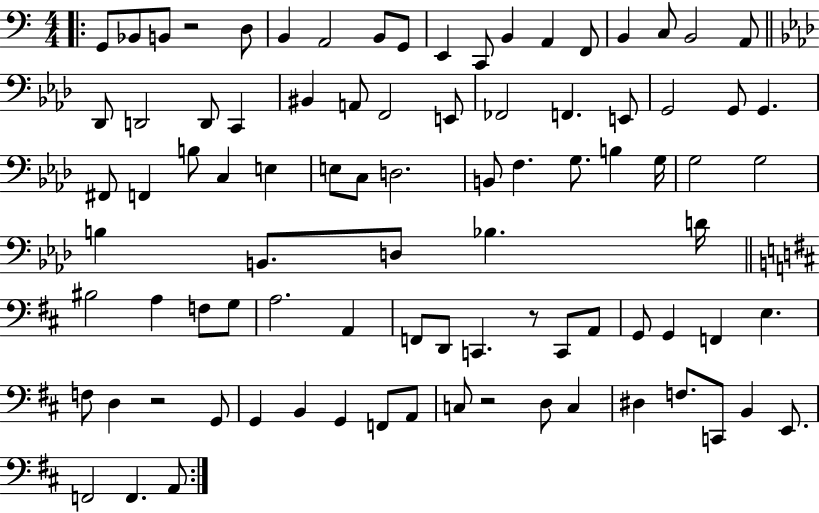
{
  \clef bass
  \numericTimeSignature
  \time 4/4
  \key c \major
  \repeat volta 2 { \bar ".|:" g,8 bes,8 b,8 r2 d8 | b,4 a,2 b,8 g,8 | e,4 c,8 b,4 a,4 f,8 | b,4 c8 b,2 a,8 | \break \bar "||" \break \key aes \major des,8 d,2 d,8 c,4 | bis,4 a,8 f,2 e,8 | fes,2 f,4. e,8 | g,2 g,8 g,4. | \break fis,8 f,4 b8 c4 e4 | e8 c8 d2. | b,8 f4. g8. b4 g16 | g2 g2 | \break b4 b,8. d8 bes4. d'16 | \bar "||" \break \key d \major bis2 a4 f8 g8 | a2. a,4 | f,8 d,8 c,4. r8 c,8 a,8 | g,8 g,4 f,4 e4. | \break f8 d4 r2 g,8 | g,4 b,4 g,4 f,8 a,8 | c8 r2 d8 c4 | dis4 f8. c,8 b,4 e,8. | \break f,2 f,4. a,8 | }
}